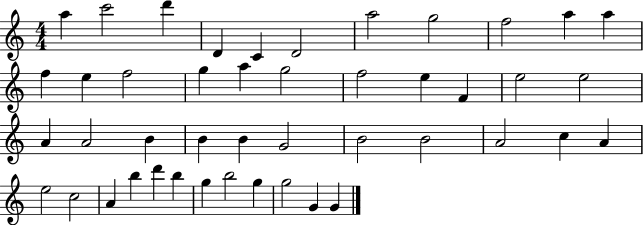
{
  \clef treble
  \numericTimeSignature
  \time 4/4
  \key c \major
  a''4 c'''2 d'''4 | d'4 c'4 d'2 | a''2 g''2 | f''2 a''4 a''4 | \break f''4 e''4 f''2 | g''4 a''4 g''2 | f''2 e''4 f'4 | e''2 e''2 | \break a'4 a'2 b'4 | b'4 b'4 g'2 | b'2 b'2 | a'2 c''4 a'4 | \break e''2 c''2 | a'4 b''4 d'''4 b''4 | g''4 b''2 g''4 | g''2 g'4 g'4 | \break \bar "|."
}